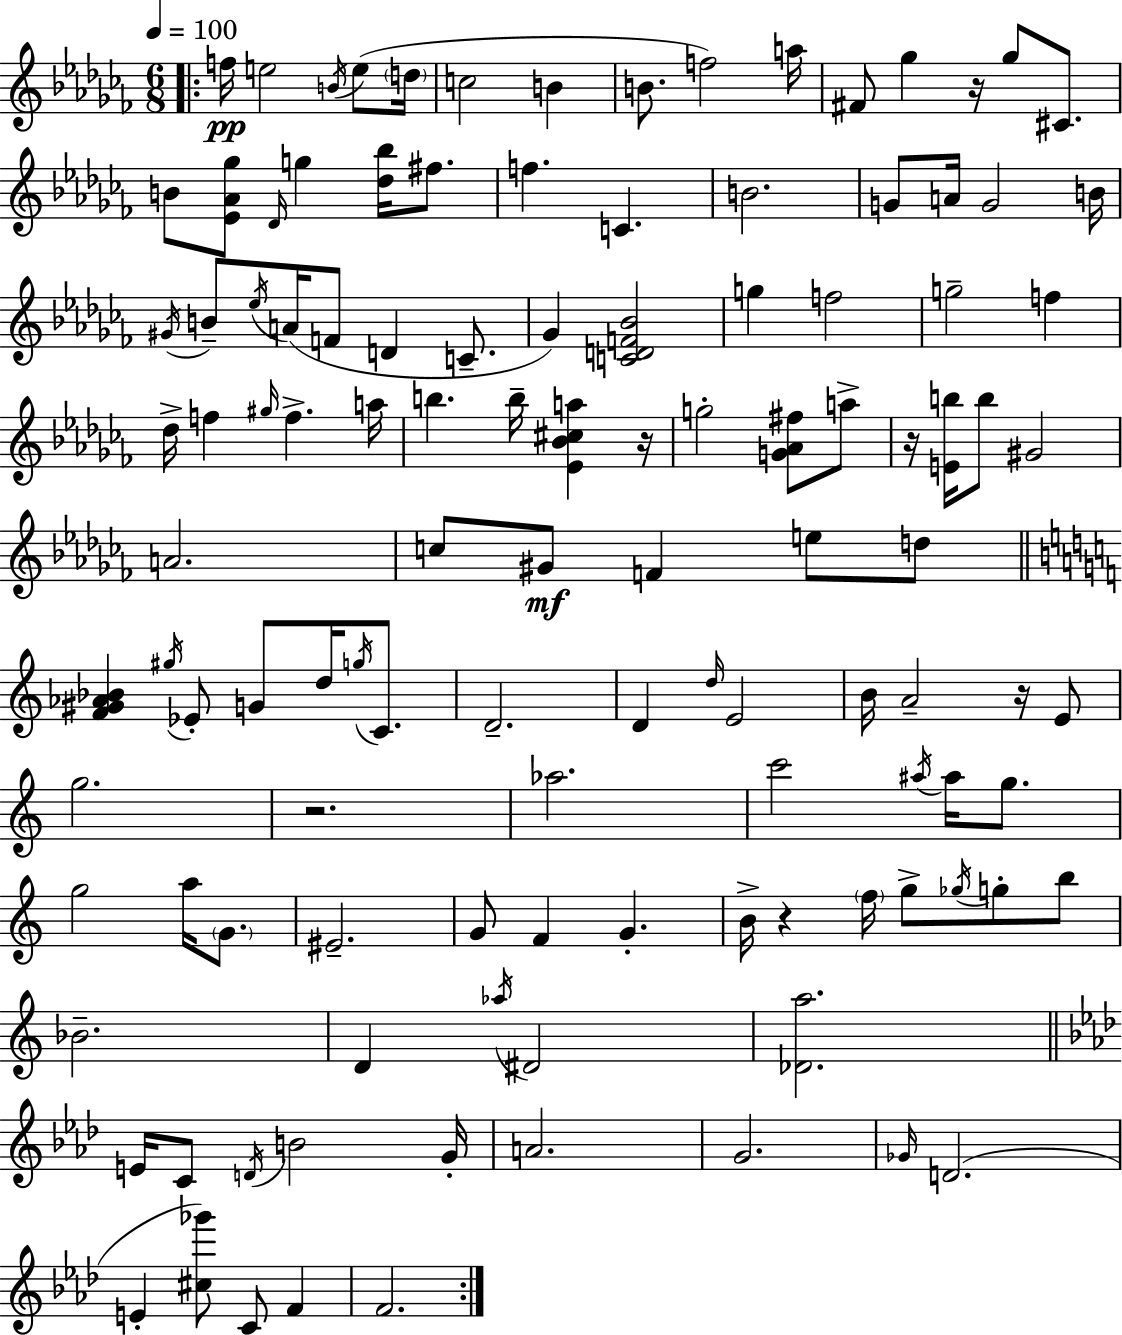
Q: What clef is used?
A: treble